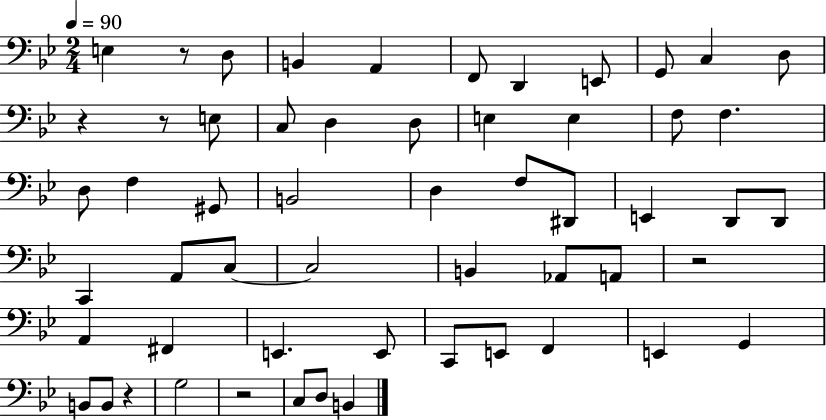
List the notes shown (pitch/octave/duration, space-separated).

E3/q R/e D3/e B2/q A2/q F2/e D2/q E2/e G2/e C3/q D3/e R/q R/e E3/e C3/e D3/q D3/e E3/q E3/q F3/e F3/q. D3/e F3/q G#2/e B2/h D3/q F3/e D#2/e E2/q D2/e D2/e C2/q A2/e C3/e C3/h B2/q Ab2/e A2/e R/h A2/q F#2/q E2/q. E2/e C2/e E2/e F2/q E2/q G2/q B2/e B2/e R/q G3/h R/h C3/e D3/e B2/q